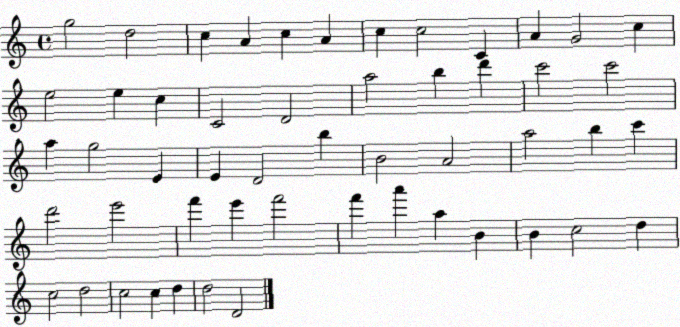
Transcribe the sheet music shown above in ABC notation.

X:1
T:
M:C
L:1/8
K:C
g4 d4 | c2 A2 c2 A2 | c2 c4 C2 | A2 G4 c2 |
e4 e2 c2 | C4 D4 | a4 b2 d'2 | c'4 c'4 |
a2 g4 E2 | E2 D4 b2 | B4 A4 | a4 b2 c'2 |
d'4 e'4 | f'2 e'2 f'4 | f'2 a'2 a2 B2 | B2 c4 d2 |
c4 d4 | c4 c2 d2 | d4 D4 |]